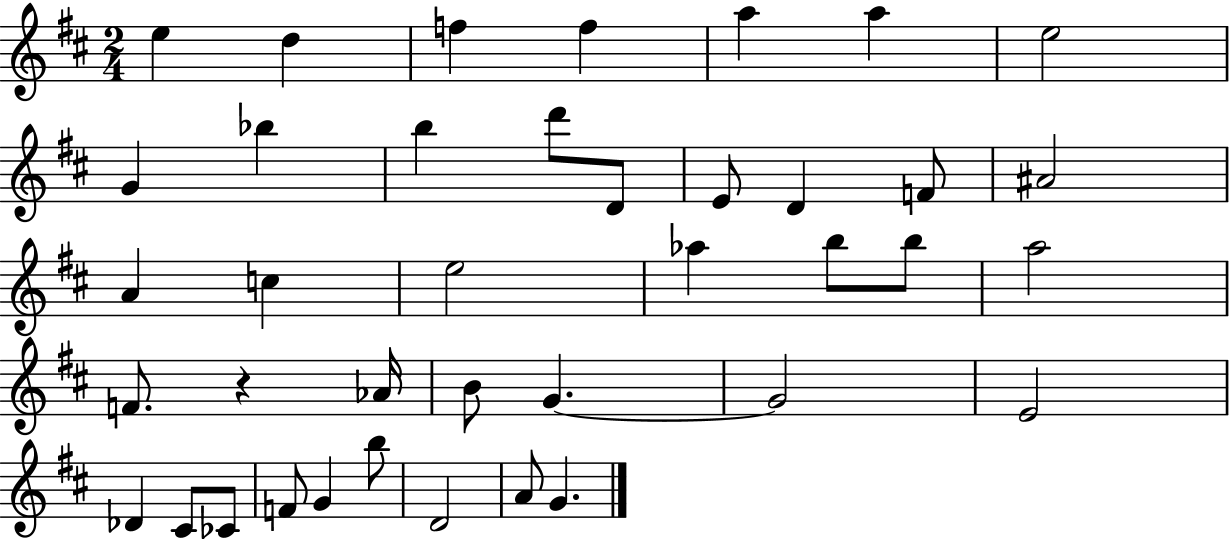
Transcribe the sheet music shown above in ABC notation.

X:1
T:
M:2/4
L:1/8
K:D
e2 d2 | =f2 =f2 | a2 a2 | e4 |
G2 _b2 | b2 d' D | E D2 =F | ^A4 |
A2 =c2 | e4 | _a2 b b | a4 |
=F3/2 z2 _A/2 | B G3- | G4 | E4 |
_D2 C _C | =F G2 b | D4 | A G3 |]